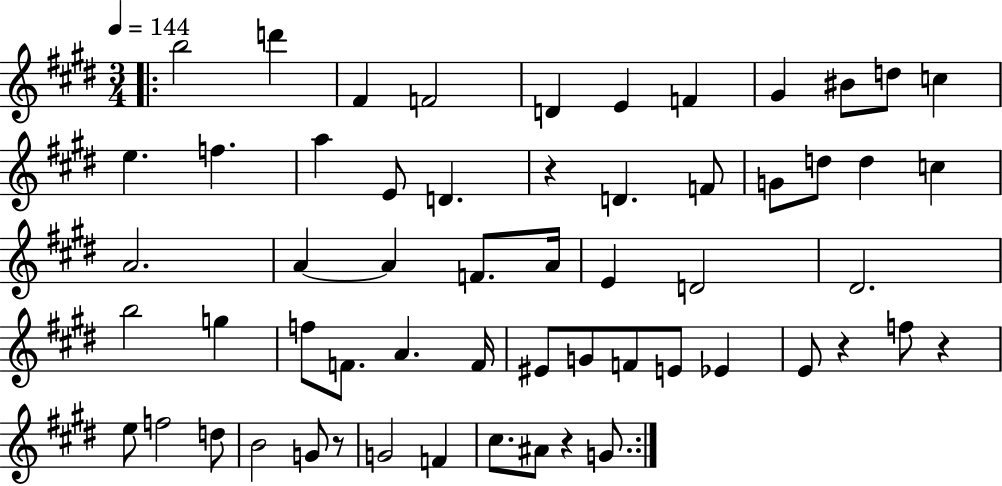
{
  \clef treble
  \numericTimeSignature
  \time 3/4
  \key e \major
  \tempo 4 = 144
  \repeat volta 2 { \bar ".|:" b''2 d'''4 | fis'4 f'2 | d'4 e'4 f'4 | gis'4 bis'8 d''8 c''4 | \break e''4. f''4. | a''4 e'8 d'4. | r4 d'4. f'8 | g'8 d''8 d''4 c''4 | \break a'2. | a'4~ a'4 f'8. a'16 | e'4 d'2 | dis'2. | \break b''2 g''4 | f''8 f'8. a'4. f'16 | eis'8 g'8 f'8 e'8 ees'4 | e'8 r4 f''8 r4 | \break e''8 f''2 d''8 | b'2 g'8 r8 | g'2 f'4 | cis''8. ais'8 r4 g'8. | \break }
}